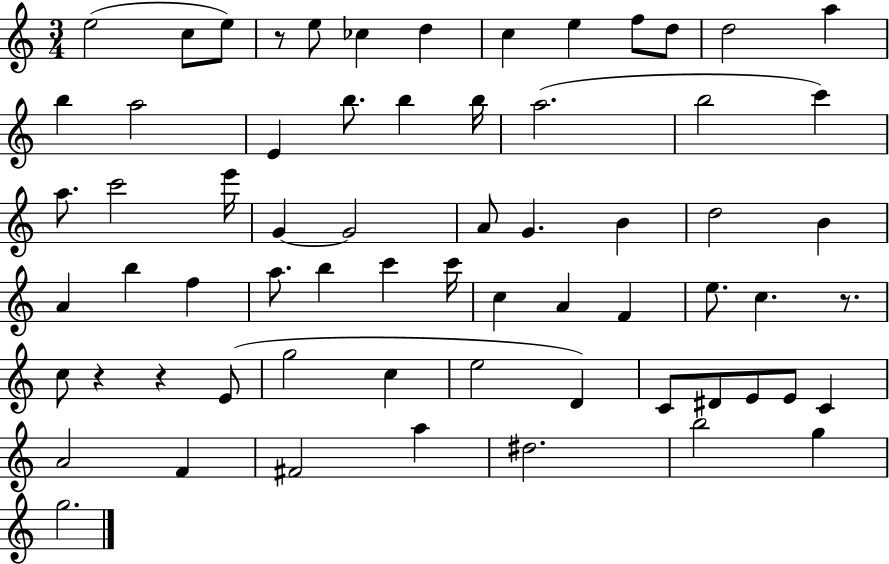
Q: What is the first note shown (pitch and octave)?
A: E5